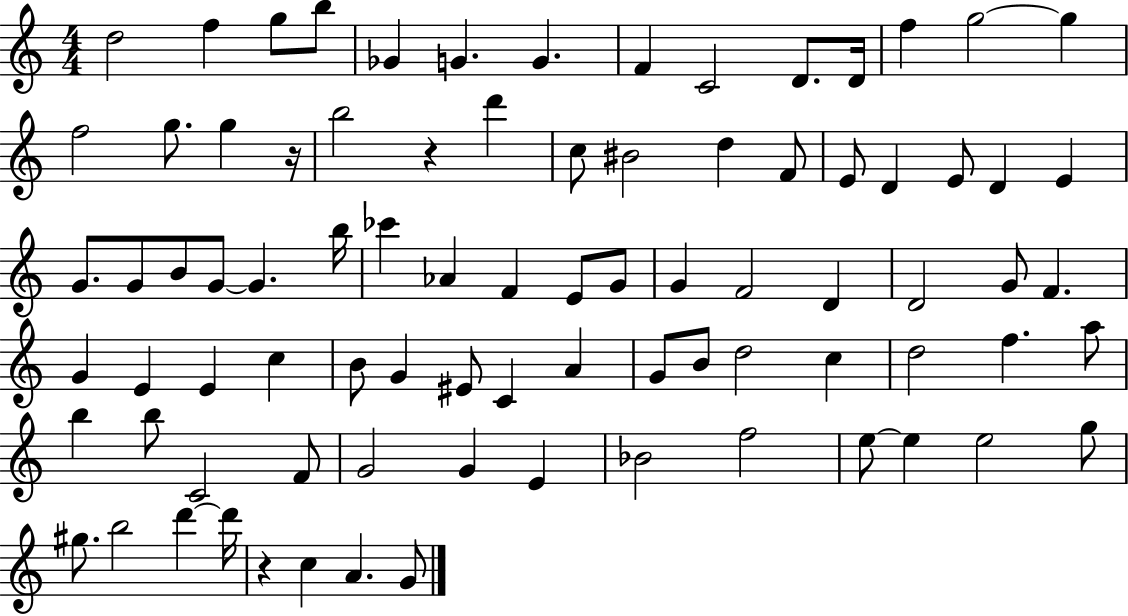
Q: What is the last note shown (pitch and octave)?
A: G4